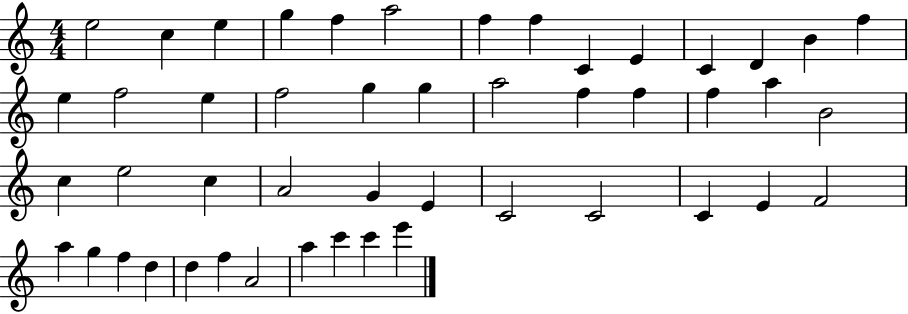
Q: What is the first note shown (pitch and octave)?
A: E5